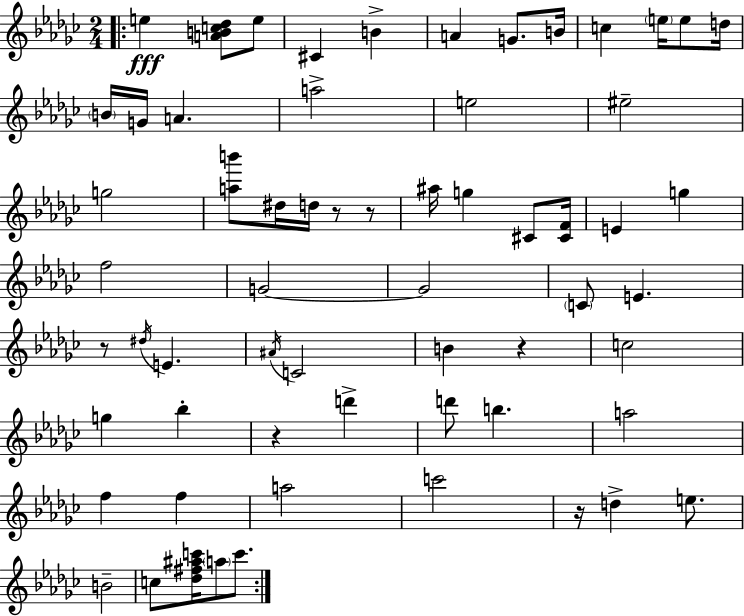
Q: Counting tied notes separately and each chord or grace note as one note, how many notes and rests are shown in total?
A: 62